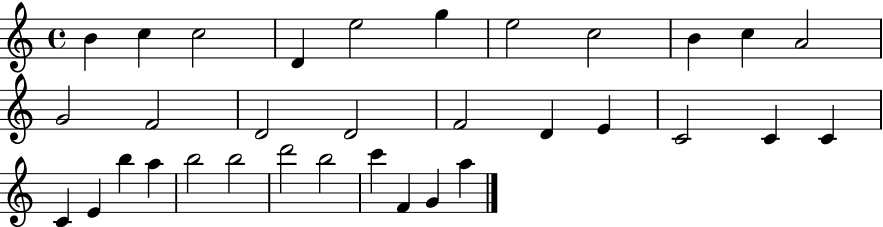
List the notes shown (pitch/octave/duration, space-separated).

B4/q C5/q C5/h D4/q E5/h G5/q E5/h C5/h B4/q C5/q A4/h G4/h F4/h D4/h D4/h F4/h D4/q E4/q C4/h C4/q C4/q C4/q E4/q B5/q A5/q B5/h B5/h D6/h B5/h C6/q F4/q G4/q A5/q